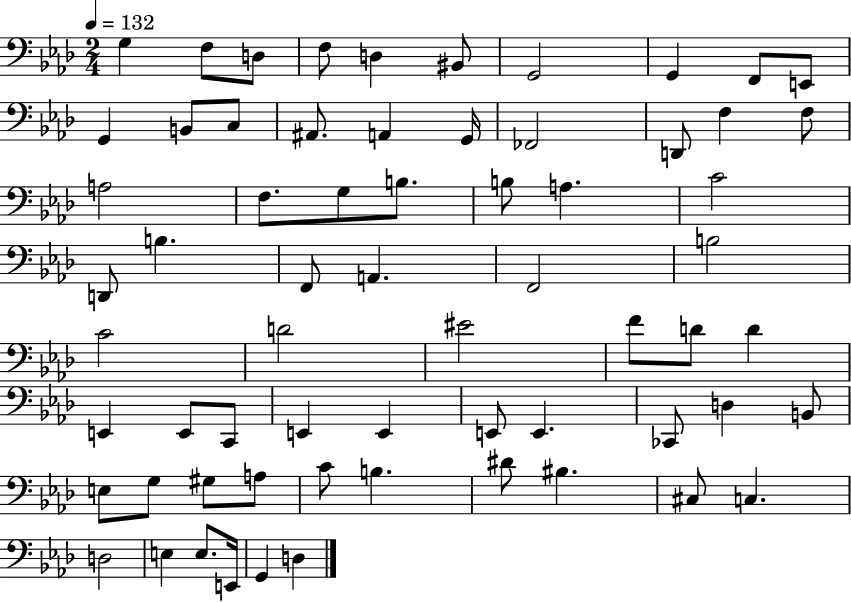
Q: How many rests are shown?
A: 0